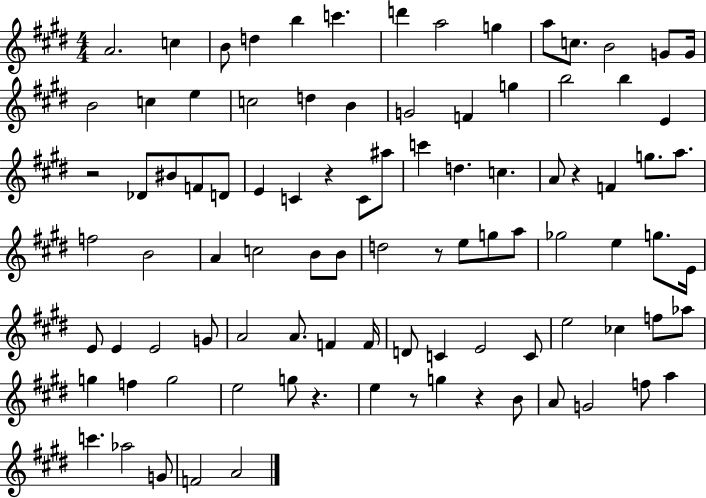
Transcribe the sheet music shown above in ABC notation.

X:1
T:
M:4/4
L:1/8
K:E
A6 =c2 | B =d2 b2 =c'3 | =d'2 a4 =g2 | a =c3/2 B4 =G =G/2 |
B4 =c2 e2 | =c4 =d2 B2 | =G4 =F2 =g2 | b4 b2 E2 |
z4 _D ^B =F =D | E2 =C2 z2 =C ^a | =c'2 =d3 =c3 | A z2 =F2 =g3/2 a3/2 |
=f4 B4 | A2 =c4 B B | =d4 z e =g a | _g4 e2 =g3/2 E/2 |
E E2 E4 =G | A4 A3/2 =F2 =F/2 | =D =C2 E4 =C | e4 _c2 =f _a |
=g2 =f2 =g4 | e4 =g z3 | e2 z =g2 z2 B | A =G4 =f a2 |
=c'3 _a4 =G | =F4 A4 |]